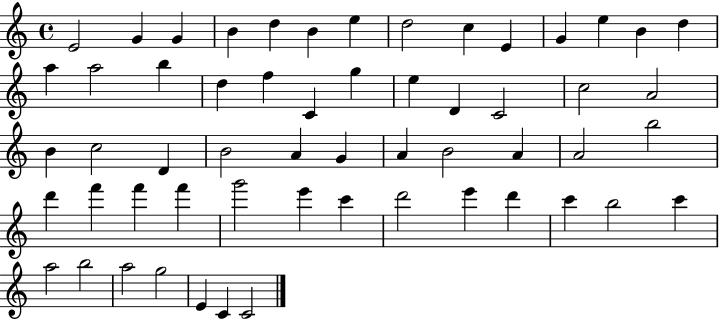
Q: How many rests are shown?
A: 0